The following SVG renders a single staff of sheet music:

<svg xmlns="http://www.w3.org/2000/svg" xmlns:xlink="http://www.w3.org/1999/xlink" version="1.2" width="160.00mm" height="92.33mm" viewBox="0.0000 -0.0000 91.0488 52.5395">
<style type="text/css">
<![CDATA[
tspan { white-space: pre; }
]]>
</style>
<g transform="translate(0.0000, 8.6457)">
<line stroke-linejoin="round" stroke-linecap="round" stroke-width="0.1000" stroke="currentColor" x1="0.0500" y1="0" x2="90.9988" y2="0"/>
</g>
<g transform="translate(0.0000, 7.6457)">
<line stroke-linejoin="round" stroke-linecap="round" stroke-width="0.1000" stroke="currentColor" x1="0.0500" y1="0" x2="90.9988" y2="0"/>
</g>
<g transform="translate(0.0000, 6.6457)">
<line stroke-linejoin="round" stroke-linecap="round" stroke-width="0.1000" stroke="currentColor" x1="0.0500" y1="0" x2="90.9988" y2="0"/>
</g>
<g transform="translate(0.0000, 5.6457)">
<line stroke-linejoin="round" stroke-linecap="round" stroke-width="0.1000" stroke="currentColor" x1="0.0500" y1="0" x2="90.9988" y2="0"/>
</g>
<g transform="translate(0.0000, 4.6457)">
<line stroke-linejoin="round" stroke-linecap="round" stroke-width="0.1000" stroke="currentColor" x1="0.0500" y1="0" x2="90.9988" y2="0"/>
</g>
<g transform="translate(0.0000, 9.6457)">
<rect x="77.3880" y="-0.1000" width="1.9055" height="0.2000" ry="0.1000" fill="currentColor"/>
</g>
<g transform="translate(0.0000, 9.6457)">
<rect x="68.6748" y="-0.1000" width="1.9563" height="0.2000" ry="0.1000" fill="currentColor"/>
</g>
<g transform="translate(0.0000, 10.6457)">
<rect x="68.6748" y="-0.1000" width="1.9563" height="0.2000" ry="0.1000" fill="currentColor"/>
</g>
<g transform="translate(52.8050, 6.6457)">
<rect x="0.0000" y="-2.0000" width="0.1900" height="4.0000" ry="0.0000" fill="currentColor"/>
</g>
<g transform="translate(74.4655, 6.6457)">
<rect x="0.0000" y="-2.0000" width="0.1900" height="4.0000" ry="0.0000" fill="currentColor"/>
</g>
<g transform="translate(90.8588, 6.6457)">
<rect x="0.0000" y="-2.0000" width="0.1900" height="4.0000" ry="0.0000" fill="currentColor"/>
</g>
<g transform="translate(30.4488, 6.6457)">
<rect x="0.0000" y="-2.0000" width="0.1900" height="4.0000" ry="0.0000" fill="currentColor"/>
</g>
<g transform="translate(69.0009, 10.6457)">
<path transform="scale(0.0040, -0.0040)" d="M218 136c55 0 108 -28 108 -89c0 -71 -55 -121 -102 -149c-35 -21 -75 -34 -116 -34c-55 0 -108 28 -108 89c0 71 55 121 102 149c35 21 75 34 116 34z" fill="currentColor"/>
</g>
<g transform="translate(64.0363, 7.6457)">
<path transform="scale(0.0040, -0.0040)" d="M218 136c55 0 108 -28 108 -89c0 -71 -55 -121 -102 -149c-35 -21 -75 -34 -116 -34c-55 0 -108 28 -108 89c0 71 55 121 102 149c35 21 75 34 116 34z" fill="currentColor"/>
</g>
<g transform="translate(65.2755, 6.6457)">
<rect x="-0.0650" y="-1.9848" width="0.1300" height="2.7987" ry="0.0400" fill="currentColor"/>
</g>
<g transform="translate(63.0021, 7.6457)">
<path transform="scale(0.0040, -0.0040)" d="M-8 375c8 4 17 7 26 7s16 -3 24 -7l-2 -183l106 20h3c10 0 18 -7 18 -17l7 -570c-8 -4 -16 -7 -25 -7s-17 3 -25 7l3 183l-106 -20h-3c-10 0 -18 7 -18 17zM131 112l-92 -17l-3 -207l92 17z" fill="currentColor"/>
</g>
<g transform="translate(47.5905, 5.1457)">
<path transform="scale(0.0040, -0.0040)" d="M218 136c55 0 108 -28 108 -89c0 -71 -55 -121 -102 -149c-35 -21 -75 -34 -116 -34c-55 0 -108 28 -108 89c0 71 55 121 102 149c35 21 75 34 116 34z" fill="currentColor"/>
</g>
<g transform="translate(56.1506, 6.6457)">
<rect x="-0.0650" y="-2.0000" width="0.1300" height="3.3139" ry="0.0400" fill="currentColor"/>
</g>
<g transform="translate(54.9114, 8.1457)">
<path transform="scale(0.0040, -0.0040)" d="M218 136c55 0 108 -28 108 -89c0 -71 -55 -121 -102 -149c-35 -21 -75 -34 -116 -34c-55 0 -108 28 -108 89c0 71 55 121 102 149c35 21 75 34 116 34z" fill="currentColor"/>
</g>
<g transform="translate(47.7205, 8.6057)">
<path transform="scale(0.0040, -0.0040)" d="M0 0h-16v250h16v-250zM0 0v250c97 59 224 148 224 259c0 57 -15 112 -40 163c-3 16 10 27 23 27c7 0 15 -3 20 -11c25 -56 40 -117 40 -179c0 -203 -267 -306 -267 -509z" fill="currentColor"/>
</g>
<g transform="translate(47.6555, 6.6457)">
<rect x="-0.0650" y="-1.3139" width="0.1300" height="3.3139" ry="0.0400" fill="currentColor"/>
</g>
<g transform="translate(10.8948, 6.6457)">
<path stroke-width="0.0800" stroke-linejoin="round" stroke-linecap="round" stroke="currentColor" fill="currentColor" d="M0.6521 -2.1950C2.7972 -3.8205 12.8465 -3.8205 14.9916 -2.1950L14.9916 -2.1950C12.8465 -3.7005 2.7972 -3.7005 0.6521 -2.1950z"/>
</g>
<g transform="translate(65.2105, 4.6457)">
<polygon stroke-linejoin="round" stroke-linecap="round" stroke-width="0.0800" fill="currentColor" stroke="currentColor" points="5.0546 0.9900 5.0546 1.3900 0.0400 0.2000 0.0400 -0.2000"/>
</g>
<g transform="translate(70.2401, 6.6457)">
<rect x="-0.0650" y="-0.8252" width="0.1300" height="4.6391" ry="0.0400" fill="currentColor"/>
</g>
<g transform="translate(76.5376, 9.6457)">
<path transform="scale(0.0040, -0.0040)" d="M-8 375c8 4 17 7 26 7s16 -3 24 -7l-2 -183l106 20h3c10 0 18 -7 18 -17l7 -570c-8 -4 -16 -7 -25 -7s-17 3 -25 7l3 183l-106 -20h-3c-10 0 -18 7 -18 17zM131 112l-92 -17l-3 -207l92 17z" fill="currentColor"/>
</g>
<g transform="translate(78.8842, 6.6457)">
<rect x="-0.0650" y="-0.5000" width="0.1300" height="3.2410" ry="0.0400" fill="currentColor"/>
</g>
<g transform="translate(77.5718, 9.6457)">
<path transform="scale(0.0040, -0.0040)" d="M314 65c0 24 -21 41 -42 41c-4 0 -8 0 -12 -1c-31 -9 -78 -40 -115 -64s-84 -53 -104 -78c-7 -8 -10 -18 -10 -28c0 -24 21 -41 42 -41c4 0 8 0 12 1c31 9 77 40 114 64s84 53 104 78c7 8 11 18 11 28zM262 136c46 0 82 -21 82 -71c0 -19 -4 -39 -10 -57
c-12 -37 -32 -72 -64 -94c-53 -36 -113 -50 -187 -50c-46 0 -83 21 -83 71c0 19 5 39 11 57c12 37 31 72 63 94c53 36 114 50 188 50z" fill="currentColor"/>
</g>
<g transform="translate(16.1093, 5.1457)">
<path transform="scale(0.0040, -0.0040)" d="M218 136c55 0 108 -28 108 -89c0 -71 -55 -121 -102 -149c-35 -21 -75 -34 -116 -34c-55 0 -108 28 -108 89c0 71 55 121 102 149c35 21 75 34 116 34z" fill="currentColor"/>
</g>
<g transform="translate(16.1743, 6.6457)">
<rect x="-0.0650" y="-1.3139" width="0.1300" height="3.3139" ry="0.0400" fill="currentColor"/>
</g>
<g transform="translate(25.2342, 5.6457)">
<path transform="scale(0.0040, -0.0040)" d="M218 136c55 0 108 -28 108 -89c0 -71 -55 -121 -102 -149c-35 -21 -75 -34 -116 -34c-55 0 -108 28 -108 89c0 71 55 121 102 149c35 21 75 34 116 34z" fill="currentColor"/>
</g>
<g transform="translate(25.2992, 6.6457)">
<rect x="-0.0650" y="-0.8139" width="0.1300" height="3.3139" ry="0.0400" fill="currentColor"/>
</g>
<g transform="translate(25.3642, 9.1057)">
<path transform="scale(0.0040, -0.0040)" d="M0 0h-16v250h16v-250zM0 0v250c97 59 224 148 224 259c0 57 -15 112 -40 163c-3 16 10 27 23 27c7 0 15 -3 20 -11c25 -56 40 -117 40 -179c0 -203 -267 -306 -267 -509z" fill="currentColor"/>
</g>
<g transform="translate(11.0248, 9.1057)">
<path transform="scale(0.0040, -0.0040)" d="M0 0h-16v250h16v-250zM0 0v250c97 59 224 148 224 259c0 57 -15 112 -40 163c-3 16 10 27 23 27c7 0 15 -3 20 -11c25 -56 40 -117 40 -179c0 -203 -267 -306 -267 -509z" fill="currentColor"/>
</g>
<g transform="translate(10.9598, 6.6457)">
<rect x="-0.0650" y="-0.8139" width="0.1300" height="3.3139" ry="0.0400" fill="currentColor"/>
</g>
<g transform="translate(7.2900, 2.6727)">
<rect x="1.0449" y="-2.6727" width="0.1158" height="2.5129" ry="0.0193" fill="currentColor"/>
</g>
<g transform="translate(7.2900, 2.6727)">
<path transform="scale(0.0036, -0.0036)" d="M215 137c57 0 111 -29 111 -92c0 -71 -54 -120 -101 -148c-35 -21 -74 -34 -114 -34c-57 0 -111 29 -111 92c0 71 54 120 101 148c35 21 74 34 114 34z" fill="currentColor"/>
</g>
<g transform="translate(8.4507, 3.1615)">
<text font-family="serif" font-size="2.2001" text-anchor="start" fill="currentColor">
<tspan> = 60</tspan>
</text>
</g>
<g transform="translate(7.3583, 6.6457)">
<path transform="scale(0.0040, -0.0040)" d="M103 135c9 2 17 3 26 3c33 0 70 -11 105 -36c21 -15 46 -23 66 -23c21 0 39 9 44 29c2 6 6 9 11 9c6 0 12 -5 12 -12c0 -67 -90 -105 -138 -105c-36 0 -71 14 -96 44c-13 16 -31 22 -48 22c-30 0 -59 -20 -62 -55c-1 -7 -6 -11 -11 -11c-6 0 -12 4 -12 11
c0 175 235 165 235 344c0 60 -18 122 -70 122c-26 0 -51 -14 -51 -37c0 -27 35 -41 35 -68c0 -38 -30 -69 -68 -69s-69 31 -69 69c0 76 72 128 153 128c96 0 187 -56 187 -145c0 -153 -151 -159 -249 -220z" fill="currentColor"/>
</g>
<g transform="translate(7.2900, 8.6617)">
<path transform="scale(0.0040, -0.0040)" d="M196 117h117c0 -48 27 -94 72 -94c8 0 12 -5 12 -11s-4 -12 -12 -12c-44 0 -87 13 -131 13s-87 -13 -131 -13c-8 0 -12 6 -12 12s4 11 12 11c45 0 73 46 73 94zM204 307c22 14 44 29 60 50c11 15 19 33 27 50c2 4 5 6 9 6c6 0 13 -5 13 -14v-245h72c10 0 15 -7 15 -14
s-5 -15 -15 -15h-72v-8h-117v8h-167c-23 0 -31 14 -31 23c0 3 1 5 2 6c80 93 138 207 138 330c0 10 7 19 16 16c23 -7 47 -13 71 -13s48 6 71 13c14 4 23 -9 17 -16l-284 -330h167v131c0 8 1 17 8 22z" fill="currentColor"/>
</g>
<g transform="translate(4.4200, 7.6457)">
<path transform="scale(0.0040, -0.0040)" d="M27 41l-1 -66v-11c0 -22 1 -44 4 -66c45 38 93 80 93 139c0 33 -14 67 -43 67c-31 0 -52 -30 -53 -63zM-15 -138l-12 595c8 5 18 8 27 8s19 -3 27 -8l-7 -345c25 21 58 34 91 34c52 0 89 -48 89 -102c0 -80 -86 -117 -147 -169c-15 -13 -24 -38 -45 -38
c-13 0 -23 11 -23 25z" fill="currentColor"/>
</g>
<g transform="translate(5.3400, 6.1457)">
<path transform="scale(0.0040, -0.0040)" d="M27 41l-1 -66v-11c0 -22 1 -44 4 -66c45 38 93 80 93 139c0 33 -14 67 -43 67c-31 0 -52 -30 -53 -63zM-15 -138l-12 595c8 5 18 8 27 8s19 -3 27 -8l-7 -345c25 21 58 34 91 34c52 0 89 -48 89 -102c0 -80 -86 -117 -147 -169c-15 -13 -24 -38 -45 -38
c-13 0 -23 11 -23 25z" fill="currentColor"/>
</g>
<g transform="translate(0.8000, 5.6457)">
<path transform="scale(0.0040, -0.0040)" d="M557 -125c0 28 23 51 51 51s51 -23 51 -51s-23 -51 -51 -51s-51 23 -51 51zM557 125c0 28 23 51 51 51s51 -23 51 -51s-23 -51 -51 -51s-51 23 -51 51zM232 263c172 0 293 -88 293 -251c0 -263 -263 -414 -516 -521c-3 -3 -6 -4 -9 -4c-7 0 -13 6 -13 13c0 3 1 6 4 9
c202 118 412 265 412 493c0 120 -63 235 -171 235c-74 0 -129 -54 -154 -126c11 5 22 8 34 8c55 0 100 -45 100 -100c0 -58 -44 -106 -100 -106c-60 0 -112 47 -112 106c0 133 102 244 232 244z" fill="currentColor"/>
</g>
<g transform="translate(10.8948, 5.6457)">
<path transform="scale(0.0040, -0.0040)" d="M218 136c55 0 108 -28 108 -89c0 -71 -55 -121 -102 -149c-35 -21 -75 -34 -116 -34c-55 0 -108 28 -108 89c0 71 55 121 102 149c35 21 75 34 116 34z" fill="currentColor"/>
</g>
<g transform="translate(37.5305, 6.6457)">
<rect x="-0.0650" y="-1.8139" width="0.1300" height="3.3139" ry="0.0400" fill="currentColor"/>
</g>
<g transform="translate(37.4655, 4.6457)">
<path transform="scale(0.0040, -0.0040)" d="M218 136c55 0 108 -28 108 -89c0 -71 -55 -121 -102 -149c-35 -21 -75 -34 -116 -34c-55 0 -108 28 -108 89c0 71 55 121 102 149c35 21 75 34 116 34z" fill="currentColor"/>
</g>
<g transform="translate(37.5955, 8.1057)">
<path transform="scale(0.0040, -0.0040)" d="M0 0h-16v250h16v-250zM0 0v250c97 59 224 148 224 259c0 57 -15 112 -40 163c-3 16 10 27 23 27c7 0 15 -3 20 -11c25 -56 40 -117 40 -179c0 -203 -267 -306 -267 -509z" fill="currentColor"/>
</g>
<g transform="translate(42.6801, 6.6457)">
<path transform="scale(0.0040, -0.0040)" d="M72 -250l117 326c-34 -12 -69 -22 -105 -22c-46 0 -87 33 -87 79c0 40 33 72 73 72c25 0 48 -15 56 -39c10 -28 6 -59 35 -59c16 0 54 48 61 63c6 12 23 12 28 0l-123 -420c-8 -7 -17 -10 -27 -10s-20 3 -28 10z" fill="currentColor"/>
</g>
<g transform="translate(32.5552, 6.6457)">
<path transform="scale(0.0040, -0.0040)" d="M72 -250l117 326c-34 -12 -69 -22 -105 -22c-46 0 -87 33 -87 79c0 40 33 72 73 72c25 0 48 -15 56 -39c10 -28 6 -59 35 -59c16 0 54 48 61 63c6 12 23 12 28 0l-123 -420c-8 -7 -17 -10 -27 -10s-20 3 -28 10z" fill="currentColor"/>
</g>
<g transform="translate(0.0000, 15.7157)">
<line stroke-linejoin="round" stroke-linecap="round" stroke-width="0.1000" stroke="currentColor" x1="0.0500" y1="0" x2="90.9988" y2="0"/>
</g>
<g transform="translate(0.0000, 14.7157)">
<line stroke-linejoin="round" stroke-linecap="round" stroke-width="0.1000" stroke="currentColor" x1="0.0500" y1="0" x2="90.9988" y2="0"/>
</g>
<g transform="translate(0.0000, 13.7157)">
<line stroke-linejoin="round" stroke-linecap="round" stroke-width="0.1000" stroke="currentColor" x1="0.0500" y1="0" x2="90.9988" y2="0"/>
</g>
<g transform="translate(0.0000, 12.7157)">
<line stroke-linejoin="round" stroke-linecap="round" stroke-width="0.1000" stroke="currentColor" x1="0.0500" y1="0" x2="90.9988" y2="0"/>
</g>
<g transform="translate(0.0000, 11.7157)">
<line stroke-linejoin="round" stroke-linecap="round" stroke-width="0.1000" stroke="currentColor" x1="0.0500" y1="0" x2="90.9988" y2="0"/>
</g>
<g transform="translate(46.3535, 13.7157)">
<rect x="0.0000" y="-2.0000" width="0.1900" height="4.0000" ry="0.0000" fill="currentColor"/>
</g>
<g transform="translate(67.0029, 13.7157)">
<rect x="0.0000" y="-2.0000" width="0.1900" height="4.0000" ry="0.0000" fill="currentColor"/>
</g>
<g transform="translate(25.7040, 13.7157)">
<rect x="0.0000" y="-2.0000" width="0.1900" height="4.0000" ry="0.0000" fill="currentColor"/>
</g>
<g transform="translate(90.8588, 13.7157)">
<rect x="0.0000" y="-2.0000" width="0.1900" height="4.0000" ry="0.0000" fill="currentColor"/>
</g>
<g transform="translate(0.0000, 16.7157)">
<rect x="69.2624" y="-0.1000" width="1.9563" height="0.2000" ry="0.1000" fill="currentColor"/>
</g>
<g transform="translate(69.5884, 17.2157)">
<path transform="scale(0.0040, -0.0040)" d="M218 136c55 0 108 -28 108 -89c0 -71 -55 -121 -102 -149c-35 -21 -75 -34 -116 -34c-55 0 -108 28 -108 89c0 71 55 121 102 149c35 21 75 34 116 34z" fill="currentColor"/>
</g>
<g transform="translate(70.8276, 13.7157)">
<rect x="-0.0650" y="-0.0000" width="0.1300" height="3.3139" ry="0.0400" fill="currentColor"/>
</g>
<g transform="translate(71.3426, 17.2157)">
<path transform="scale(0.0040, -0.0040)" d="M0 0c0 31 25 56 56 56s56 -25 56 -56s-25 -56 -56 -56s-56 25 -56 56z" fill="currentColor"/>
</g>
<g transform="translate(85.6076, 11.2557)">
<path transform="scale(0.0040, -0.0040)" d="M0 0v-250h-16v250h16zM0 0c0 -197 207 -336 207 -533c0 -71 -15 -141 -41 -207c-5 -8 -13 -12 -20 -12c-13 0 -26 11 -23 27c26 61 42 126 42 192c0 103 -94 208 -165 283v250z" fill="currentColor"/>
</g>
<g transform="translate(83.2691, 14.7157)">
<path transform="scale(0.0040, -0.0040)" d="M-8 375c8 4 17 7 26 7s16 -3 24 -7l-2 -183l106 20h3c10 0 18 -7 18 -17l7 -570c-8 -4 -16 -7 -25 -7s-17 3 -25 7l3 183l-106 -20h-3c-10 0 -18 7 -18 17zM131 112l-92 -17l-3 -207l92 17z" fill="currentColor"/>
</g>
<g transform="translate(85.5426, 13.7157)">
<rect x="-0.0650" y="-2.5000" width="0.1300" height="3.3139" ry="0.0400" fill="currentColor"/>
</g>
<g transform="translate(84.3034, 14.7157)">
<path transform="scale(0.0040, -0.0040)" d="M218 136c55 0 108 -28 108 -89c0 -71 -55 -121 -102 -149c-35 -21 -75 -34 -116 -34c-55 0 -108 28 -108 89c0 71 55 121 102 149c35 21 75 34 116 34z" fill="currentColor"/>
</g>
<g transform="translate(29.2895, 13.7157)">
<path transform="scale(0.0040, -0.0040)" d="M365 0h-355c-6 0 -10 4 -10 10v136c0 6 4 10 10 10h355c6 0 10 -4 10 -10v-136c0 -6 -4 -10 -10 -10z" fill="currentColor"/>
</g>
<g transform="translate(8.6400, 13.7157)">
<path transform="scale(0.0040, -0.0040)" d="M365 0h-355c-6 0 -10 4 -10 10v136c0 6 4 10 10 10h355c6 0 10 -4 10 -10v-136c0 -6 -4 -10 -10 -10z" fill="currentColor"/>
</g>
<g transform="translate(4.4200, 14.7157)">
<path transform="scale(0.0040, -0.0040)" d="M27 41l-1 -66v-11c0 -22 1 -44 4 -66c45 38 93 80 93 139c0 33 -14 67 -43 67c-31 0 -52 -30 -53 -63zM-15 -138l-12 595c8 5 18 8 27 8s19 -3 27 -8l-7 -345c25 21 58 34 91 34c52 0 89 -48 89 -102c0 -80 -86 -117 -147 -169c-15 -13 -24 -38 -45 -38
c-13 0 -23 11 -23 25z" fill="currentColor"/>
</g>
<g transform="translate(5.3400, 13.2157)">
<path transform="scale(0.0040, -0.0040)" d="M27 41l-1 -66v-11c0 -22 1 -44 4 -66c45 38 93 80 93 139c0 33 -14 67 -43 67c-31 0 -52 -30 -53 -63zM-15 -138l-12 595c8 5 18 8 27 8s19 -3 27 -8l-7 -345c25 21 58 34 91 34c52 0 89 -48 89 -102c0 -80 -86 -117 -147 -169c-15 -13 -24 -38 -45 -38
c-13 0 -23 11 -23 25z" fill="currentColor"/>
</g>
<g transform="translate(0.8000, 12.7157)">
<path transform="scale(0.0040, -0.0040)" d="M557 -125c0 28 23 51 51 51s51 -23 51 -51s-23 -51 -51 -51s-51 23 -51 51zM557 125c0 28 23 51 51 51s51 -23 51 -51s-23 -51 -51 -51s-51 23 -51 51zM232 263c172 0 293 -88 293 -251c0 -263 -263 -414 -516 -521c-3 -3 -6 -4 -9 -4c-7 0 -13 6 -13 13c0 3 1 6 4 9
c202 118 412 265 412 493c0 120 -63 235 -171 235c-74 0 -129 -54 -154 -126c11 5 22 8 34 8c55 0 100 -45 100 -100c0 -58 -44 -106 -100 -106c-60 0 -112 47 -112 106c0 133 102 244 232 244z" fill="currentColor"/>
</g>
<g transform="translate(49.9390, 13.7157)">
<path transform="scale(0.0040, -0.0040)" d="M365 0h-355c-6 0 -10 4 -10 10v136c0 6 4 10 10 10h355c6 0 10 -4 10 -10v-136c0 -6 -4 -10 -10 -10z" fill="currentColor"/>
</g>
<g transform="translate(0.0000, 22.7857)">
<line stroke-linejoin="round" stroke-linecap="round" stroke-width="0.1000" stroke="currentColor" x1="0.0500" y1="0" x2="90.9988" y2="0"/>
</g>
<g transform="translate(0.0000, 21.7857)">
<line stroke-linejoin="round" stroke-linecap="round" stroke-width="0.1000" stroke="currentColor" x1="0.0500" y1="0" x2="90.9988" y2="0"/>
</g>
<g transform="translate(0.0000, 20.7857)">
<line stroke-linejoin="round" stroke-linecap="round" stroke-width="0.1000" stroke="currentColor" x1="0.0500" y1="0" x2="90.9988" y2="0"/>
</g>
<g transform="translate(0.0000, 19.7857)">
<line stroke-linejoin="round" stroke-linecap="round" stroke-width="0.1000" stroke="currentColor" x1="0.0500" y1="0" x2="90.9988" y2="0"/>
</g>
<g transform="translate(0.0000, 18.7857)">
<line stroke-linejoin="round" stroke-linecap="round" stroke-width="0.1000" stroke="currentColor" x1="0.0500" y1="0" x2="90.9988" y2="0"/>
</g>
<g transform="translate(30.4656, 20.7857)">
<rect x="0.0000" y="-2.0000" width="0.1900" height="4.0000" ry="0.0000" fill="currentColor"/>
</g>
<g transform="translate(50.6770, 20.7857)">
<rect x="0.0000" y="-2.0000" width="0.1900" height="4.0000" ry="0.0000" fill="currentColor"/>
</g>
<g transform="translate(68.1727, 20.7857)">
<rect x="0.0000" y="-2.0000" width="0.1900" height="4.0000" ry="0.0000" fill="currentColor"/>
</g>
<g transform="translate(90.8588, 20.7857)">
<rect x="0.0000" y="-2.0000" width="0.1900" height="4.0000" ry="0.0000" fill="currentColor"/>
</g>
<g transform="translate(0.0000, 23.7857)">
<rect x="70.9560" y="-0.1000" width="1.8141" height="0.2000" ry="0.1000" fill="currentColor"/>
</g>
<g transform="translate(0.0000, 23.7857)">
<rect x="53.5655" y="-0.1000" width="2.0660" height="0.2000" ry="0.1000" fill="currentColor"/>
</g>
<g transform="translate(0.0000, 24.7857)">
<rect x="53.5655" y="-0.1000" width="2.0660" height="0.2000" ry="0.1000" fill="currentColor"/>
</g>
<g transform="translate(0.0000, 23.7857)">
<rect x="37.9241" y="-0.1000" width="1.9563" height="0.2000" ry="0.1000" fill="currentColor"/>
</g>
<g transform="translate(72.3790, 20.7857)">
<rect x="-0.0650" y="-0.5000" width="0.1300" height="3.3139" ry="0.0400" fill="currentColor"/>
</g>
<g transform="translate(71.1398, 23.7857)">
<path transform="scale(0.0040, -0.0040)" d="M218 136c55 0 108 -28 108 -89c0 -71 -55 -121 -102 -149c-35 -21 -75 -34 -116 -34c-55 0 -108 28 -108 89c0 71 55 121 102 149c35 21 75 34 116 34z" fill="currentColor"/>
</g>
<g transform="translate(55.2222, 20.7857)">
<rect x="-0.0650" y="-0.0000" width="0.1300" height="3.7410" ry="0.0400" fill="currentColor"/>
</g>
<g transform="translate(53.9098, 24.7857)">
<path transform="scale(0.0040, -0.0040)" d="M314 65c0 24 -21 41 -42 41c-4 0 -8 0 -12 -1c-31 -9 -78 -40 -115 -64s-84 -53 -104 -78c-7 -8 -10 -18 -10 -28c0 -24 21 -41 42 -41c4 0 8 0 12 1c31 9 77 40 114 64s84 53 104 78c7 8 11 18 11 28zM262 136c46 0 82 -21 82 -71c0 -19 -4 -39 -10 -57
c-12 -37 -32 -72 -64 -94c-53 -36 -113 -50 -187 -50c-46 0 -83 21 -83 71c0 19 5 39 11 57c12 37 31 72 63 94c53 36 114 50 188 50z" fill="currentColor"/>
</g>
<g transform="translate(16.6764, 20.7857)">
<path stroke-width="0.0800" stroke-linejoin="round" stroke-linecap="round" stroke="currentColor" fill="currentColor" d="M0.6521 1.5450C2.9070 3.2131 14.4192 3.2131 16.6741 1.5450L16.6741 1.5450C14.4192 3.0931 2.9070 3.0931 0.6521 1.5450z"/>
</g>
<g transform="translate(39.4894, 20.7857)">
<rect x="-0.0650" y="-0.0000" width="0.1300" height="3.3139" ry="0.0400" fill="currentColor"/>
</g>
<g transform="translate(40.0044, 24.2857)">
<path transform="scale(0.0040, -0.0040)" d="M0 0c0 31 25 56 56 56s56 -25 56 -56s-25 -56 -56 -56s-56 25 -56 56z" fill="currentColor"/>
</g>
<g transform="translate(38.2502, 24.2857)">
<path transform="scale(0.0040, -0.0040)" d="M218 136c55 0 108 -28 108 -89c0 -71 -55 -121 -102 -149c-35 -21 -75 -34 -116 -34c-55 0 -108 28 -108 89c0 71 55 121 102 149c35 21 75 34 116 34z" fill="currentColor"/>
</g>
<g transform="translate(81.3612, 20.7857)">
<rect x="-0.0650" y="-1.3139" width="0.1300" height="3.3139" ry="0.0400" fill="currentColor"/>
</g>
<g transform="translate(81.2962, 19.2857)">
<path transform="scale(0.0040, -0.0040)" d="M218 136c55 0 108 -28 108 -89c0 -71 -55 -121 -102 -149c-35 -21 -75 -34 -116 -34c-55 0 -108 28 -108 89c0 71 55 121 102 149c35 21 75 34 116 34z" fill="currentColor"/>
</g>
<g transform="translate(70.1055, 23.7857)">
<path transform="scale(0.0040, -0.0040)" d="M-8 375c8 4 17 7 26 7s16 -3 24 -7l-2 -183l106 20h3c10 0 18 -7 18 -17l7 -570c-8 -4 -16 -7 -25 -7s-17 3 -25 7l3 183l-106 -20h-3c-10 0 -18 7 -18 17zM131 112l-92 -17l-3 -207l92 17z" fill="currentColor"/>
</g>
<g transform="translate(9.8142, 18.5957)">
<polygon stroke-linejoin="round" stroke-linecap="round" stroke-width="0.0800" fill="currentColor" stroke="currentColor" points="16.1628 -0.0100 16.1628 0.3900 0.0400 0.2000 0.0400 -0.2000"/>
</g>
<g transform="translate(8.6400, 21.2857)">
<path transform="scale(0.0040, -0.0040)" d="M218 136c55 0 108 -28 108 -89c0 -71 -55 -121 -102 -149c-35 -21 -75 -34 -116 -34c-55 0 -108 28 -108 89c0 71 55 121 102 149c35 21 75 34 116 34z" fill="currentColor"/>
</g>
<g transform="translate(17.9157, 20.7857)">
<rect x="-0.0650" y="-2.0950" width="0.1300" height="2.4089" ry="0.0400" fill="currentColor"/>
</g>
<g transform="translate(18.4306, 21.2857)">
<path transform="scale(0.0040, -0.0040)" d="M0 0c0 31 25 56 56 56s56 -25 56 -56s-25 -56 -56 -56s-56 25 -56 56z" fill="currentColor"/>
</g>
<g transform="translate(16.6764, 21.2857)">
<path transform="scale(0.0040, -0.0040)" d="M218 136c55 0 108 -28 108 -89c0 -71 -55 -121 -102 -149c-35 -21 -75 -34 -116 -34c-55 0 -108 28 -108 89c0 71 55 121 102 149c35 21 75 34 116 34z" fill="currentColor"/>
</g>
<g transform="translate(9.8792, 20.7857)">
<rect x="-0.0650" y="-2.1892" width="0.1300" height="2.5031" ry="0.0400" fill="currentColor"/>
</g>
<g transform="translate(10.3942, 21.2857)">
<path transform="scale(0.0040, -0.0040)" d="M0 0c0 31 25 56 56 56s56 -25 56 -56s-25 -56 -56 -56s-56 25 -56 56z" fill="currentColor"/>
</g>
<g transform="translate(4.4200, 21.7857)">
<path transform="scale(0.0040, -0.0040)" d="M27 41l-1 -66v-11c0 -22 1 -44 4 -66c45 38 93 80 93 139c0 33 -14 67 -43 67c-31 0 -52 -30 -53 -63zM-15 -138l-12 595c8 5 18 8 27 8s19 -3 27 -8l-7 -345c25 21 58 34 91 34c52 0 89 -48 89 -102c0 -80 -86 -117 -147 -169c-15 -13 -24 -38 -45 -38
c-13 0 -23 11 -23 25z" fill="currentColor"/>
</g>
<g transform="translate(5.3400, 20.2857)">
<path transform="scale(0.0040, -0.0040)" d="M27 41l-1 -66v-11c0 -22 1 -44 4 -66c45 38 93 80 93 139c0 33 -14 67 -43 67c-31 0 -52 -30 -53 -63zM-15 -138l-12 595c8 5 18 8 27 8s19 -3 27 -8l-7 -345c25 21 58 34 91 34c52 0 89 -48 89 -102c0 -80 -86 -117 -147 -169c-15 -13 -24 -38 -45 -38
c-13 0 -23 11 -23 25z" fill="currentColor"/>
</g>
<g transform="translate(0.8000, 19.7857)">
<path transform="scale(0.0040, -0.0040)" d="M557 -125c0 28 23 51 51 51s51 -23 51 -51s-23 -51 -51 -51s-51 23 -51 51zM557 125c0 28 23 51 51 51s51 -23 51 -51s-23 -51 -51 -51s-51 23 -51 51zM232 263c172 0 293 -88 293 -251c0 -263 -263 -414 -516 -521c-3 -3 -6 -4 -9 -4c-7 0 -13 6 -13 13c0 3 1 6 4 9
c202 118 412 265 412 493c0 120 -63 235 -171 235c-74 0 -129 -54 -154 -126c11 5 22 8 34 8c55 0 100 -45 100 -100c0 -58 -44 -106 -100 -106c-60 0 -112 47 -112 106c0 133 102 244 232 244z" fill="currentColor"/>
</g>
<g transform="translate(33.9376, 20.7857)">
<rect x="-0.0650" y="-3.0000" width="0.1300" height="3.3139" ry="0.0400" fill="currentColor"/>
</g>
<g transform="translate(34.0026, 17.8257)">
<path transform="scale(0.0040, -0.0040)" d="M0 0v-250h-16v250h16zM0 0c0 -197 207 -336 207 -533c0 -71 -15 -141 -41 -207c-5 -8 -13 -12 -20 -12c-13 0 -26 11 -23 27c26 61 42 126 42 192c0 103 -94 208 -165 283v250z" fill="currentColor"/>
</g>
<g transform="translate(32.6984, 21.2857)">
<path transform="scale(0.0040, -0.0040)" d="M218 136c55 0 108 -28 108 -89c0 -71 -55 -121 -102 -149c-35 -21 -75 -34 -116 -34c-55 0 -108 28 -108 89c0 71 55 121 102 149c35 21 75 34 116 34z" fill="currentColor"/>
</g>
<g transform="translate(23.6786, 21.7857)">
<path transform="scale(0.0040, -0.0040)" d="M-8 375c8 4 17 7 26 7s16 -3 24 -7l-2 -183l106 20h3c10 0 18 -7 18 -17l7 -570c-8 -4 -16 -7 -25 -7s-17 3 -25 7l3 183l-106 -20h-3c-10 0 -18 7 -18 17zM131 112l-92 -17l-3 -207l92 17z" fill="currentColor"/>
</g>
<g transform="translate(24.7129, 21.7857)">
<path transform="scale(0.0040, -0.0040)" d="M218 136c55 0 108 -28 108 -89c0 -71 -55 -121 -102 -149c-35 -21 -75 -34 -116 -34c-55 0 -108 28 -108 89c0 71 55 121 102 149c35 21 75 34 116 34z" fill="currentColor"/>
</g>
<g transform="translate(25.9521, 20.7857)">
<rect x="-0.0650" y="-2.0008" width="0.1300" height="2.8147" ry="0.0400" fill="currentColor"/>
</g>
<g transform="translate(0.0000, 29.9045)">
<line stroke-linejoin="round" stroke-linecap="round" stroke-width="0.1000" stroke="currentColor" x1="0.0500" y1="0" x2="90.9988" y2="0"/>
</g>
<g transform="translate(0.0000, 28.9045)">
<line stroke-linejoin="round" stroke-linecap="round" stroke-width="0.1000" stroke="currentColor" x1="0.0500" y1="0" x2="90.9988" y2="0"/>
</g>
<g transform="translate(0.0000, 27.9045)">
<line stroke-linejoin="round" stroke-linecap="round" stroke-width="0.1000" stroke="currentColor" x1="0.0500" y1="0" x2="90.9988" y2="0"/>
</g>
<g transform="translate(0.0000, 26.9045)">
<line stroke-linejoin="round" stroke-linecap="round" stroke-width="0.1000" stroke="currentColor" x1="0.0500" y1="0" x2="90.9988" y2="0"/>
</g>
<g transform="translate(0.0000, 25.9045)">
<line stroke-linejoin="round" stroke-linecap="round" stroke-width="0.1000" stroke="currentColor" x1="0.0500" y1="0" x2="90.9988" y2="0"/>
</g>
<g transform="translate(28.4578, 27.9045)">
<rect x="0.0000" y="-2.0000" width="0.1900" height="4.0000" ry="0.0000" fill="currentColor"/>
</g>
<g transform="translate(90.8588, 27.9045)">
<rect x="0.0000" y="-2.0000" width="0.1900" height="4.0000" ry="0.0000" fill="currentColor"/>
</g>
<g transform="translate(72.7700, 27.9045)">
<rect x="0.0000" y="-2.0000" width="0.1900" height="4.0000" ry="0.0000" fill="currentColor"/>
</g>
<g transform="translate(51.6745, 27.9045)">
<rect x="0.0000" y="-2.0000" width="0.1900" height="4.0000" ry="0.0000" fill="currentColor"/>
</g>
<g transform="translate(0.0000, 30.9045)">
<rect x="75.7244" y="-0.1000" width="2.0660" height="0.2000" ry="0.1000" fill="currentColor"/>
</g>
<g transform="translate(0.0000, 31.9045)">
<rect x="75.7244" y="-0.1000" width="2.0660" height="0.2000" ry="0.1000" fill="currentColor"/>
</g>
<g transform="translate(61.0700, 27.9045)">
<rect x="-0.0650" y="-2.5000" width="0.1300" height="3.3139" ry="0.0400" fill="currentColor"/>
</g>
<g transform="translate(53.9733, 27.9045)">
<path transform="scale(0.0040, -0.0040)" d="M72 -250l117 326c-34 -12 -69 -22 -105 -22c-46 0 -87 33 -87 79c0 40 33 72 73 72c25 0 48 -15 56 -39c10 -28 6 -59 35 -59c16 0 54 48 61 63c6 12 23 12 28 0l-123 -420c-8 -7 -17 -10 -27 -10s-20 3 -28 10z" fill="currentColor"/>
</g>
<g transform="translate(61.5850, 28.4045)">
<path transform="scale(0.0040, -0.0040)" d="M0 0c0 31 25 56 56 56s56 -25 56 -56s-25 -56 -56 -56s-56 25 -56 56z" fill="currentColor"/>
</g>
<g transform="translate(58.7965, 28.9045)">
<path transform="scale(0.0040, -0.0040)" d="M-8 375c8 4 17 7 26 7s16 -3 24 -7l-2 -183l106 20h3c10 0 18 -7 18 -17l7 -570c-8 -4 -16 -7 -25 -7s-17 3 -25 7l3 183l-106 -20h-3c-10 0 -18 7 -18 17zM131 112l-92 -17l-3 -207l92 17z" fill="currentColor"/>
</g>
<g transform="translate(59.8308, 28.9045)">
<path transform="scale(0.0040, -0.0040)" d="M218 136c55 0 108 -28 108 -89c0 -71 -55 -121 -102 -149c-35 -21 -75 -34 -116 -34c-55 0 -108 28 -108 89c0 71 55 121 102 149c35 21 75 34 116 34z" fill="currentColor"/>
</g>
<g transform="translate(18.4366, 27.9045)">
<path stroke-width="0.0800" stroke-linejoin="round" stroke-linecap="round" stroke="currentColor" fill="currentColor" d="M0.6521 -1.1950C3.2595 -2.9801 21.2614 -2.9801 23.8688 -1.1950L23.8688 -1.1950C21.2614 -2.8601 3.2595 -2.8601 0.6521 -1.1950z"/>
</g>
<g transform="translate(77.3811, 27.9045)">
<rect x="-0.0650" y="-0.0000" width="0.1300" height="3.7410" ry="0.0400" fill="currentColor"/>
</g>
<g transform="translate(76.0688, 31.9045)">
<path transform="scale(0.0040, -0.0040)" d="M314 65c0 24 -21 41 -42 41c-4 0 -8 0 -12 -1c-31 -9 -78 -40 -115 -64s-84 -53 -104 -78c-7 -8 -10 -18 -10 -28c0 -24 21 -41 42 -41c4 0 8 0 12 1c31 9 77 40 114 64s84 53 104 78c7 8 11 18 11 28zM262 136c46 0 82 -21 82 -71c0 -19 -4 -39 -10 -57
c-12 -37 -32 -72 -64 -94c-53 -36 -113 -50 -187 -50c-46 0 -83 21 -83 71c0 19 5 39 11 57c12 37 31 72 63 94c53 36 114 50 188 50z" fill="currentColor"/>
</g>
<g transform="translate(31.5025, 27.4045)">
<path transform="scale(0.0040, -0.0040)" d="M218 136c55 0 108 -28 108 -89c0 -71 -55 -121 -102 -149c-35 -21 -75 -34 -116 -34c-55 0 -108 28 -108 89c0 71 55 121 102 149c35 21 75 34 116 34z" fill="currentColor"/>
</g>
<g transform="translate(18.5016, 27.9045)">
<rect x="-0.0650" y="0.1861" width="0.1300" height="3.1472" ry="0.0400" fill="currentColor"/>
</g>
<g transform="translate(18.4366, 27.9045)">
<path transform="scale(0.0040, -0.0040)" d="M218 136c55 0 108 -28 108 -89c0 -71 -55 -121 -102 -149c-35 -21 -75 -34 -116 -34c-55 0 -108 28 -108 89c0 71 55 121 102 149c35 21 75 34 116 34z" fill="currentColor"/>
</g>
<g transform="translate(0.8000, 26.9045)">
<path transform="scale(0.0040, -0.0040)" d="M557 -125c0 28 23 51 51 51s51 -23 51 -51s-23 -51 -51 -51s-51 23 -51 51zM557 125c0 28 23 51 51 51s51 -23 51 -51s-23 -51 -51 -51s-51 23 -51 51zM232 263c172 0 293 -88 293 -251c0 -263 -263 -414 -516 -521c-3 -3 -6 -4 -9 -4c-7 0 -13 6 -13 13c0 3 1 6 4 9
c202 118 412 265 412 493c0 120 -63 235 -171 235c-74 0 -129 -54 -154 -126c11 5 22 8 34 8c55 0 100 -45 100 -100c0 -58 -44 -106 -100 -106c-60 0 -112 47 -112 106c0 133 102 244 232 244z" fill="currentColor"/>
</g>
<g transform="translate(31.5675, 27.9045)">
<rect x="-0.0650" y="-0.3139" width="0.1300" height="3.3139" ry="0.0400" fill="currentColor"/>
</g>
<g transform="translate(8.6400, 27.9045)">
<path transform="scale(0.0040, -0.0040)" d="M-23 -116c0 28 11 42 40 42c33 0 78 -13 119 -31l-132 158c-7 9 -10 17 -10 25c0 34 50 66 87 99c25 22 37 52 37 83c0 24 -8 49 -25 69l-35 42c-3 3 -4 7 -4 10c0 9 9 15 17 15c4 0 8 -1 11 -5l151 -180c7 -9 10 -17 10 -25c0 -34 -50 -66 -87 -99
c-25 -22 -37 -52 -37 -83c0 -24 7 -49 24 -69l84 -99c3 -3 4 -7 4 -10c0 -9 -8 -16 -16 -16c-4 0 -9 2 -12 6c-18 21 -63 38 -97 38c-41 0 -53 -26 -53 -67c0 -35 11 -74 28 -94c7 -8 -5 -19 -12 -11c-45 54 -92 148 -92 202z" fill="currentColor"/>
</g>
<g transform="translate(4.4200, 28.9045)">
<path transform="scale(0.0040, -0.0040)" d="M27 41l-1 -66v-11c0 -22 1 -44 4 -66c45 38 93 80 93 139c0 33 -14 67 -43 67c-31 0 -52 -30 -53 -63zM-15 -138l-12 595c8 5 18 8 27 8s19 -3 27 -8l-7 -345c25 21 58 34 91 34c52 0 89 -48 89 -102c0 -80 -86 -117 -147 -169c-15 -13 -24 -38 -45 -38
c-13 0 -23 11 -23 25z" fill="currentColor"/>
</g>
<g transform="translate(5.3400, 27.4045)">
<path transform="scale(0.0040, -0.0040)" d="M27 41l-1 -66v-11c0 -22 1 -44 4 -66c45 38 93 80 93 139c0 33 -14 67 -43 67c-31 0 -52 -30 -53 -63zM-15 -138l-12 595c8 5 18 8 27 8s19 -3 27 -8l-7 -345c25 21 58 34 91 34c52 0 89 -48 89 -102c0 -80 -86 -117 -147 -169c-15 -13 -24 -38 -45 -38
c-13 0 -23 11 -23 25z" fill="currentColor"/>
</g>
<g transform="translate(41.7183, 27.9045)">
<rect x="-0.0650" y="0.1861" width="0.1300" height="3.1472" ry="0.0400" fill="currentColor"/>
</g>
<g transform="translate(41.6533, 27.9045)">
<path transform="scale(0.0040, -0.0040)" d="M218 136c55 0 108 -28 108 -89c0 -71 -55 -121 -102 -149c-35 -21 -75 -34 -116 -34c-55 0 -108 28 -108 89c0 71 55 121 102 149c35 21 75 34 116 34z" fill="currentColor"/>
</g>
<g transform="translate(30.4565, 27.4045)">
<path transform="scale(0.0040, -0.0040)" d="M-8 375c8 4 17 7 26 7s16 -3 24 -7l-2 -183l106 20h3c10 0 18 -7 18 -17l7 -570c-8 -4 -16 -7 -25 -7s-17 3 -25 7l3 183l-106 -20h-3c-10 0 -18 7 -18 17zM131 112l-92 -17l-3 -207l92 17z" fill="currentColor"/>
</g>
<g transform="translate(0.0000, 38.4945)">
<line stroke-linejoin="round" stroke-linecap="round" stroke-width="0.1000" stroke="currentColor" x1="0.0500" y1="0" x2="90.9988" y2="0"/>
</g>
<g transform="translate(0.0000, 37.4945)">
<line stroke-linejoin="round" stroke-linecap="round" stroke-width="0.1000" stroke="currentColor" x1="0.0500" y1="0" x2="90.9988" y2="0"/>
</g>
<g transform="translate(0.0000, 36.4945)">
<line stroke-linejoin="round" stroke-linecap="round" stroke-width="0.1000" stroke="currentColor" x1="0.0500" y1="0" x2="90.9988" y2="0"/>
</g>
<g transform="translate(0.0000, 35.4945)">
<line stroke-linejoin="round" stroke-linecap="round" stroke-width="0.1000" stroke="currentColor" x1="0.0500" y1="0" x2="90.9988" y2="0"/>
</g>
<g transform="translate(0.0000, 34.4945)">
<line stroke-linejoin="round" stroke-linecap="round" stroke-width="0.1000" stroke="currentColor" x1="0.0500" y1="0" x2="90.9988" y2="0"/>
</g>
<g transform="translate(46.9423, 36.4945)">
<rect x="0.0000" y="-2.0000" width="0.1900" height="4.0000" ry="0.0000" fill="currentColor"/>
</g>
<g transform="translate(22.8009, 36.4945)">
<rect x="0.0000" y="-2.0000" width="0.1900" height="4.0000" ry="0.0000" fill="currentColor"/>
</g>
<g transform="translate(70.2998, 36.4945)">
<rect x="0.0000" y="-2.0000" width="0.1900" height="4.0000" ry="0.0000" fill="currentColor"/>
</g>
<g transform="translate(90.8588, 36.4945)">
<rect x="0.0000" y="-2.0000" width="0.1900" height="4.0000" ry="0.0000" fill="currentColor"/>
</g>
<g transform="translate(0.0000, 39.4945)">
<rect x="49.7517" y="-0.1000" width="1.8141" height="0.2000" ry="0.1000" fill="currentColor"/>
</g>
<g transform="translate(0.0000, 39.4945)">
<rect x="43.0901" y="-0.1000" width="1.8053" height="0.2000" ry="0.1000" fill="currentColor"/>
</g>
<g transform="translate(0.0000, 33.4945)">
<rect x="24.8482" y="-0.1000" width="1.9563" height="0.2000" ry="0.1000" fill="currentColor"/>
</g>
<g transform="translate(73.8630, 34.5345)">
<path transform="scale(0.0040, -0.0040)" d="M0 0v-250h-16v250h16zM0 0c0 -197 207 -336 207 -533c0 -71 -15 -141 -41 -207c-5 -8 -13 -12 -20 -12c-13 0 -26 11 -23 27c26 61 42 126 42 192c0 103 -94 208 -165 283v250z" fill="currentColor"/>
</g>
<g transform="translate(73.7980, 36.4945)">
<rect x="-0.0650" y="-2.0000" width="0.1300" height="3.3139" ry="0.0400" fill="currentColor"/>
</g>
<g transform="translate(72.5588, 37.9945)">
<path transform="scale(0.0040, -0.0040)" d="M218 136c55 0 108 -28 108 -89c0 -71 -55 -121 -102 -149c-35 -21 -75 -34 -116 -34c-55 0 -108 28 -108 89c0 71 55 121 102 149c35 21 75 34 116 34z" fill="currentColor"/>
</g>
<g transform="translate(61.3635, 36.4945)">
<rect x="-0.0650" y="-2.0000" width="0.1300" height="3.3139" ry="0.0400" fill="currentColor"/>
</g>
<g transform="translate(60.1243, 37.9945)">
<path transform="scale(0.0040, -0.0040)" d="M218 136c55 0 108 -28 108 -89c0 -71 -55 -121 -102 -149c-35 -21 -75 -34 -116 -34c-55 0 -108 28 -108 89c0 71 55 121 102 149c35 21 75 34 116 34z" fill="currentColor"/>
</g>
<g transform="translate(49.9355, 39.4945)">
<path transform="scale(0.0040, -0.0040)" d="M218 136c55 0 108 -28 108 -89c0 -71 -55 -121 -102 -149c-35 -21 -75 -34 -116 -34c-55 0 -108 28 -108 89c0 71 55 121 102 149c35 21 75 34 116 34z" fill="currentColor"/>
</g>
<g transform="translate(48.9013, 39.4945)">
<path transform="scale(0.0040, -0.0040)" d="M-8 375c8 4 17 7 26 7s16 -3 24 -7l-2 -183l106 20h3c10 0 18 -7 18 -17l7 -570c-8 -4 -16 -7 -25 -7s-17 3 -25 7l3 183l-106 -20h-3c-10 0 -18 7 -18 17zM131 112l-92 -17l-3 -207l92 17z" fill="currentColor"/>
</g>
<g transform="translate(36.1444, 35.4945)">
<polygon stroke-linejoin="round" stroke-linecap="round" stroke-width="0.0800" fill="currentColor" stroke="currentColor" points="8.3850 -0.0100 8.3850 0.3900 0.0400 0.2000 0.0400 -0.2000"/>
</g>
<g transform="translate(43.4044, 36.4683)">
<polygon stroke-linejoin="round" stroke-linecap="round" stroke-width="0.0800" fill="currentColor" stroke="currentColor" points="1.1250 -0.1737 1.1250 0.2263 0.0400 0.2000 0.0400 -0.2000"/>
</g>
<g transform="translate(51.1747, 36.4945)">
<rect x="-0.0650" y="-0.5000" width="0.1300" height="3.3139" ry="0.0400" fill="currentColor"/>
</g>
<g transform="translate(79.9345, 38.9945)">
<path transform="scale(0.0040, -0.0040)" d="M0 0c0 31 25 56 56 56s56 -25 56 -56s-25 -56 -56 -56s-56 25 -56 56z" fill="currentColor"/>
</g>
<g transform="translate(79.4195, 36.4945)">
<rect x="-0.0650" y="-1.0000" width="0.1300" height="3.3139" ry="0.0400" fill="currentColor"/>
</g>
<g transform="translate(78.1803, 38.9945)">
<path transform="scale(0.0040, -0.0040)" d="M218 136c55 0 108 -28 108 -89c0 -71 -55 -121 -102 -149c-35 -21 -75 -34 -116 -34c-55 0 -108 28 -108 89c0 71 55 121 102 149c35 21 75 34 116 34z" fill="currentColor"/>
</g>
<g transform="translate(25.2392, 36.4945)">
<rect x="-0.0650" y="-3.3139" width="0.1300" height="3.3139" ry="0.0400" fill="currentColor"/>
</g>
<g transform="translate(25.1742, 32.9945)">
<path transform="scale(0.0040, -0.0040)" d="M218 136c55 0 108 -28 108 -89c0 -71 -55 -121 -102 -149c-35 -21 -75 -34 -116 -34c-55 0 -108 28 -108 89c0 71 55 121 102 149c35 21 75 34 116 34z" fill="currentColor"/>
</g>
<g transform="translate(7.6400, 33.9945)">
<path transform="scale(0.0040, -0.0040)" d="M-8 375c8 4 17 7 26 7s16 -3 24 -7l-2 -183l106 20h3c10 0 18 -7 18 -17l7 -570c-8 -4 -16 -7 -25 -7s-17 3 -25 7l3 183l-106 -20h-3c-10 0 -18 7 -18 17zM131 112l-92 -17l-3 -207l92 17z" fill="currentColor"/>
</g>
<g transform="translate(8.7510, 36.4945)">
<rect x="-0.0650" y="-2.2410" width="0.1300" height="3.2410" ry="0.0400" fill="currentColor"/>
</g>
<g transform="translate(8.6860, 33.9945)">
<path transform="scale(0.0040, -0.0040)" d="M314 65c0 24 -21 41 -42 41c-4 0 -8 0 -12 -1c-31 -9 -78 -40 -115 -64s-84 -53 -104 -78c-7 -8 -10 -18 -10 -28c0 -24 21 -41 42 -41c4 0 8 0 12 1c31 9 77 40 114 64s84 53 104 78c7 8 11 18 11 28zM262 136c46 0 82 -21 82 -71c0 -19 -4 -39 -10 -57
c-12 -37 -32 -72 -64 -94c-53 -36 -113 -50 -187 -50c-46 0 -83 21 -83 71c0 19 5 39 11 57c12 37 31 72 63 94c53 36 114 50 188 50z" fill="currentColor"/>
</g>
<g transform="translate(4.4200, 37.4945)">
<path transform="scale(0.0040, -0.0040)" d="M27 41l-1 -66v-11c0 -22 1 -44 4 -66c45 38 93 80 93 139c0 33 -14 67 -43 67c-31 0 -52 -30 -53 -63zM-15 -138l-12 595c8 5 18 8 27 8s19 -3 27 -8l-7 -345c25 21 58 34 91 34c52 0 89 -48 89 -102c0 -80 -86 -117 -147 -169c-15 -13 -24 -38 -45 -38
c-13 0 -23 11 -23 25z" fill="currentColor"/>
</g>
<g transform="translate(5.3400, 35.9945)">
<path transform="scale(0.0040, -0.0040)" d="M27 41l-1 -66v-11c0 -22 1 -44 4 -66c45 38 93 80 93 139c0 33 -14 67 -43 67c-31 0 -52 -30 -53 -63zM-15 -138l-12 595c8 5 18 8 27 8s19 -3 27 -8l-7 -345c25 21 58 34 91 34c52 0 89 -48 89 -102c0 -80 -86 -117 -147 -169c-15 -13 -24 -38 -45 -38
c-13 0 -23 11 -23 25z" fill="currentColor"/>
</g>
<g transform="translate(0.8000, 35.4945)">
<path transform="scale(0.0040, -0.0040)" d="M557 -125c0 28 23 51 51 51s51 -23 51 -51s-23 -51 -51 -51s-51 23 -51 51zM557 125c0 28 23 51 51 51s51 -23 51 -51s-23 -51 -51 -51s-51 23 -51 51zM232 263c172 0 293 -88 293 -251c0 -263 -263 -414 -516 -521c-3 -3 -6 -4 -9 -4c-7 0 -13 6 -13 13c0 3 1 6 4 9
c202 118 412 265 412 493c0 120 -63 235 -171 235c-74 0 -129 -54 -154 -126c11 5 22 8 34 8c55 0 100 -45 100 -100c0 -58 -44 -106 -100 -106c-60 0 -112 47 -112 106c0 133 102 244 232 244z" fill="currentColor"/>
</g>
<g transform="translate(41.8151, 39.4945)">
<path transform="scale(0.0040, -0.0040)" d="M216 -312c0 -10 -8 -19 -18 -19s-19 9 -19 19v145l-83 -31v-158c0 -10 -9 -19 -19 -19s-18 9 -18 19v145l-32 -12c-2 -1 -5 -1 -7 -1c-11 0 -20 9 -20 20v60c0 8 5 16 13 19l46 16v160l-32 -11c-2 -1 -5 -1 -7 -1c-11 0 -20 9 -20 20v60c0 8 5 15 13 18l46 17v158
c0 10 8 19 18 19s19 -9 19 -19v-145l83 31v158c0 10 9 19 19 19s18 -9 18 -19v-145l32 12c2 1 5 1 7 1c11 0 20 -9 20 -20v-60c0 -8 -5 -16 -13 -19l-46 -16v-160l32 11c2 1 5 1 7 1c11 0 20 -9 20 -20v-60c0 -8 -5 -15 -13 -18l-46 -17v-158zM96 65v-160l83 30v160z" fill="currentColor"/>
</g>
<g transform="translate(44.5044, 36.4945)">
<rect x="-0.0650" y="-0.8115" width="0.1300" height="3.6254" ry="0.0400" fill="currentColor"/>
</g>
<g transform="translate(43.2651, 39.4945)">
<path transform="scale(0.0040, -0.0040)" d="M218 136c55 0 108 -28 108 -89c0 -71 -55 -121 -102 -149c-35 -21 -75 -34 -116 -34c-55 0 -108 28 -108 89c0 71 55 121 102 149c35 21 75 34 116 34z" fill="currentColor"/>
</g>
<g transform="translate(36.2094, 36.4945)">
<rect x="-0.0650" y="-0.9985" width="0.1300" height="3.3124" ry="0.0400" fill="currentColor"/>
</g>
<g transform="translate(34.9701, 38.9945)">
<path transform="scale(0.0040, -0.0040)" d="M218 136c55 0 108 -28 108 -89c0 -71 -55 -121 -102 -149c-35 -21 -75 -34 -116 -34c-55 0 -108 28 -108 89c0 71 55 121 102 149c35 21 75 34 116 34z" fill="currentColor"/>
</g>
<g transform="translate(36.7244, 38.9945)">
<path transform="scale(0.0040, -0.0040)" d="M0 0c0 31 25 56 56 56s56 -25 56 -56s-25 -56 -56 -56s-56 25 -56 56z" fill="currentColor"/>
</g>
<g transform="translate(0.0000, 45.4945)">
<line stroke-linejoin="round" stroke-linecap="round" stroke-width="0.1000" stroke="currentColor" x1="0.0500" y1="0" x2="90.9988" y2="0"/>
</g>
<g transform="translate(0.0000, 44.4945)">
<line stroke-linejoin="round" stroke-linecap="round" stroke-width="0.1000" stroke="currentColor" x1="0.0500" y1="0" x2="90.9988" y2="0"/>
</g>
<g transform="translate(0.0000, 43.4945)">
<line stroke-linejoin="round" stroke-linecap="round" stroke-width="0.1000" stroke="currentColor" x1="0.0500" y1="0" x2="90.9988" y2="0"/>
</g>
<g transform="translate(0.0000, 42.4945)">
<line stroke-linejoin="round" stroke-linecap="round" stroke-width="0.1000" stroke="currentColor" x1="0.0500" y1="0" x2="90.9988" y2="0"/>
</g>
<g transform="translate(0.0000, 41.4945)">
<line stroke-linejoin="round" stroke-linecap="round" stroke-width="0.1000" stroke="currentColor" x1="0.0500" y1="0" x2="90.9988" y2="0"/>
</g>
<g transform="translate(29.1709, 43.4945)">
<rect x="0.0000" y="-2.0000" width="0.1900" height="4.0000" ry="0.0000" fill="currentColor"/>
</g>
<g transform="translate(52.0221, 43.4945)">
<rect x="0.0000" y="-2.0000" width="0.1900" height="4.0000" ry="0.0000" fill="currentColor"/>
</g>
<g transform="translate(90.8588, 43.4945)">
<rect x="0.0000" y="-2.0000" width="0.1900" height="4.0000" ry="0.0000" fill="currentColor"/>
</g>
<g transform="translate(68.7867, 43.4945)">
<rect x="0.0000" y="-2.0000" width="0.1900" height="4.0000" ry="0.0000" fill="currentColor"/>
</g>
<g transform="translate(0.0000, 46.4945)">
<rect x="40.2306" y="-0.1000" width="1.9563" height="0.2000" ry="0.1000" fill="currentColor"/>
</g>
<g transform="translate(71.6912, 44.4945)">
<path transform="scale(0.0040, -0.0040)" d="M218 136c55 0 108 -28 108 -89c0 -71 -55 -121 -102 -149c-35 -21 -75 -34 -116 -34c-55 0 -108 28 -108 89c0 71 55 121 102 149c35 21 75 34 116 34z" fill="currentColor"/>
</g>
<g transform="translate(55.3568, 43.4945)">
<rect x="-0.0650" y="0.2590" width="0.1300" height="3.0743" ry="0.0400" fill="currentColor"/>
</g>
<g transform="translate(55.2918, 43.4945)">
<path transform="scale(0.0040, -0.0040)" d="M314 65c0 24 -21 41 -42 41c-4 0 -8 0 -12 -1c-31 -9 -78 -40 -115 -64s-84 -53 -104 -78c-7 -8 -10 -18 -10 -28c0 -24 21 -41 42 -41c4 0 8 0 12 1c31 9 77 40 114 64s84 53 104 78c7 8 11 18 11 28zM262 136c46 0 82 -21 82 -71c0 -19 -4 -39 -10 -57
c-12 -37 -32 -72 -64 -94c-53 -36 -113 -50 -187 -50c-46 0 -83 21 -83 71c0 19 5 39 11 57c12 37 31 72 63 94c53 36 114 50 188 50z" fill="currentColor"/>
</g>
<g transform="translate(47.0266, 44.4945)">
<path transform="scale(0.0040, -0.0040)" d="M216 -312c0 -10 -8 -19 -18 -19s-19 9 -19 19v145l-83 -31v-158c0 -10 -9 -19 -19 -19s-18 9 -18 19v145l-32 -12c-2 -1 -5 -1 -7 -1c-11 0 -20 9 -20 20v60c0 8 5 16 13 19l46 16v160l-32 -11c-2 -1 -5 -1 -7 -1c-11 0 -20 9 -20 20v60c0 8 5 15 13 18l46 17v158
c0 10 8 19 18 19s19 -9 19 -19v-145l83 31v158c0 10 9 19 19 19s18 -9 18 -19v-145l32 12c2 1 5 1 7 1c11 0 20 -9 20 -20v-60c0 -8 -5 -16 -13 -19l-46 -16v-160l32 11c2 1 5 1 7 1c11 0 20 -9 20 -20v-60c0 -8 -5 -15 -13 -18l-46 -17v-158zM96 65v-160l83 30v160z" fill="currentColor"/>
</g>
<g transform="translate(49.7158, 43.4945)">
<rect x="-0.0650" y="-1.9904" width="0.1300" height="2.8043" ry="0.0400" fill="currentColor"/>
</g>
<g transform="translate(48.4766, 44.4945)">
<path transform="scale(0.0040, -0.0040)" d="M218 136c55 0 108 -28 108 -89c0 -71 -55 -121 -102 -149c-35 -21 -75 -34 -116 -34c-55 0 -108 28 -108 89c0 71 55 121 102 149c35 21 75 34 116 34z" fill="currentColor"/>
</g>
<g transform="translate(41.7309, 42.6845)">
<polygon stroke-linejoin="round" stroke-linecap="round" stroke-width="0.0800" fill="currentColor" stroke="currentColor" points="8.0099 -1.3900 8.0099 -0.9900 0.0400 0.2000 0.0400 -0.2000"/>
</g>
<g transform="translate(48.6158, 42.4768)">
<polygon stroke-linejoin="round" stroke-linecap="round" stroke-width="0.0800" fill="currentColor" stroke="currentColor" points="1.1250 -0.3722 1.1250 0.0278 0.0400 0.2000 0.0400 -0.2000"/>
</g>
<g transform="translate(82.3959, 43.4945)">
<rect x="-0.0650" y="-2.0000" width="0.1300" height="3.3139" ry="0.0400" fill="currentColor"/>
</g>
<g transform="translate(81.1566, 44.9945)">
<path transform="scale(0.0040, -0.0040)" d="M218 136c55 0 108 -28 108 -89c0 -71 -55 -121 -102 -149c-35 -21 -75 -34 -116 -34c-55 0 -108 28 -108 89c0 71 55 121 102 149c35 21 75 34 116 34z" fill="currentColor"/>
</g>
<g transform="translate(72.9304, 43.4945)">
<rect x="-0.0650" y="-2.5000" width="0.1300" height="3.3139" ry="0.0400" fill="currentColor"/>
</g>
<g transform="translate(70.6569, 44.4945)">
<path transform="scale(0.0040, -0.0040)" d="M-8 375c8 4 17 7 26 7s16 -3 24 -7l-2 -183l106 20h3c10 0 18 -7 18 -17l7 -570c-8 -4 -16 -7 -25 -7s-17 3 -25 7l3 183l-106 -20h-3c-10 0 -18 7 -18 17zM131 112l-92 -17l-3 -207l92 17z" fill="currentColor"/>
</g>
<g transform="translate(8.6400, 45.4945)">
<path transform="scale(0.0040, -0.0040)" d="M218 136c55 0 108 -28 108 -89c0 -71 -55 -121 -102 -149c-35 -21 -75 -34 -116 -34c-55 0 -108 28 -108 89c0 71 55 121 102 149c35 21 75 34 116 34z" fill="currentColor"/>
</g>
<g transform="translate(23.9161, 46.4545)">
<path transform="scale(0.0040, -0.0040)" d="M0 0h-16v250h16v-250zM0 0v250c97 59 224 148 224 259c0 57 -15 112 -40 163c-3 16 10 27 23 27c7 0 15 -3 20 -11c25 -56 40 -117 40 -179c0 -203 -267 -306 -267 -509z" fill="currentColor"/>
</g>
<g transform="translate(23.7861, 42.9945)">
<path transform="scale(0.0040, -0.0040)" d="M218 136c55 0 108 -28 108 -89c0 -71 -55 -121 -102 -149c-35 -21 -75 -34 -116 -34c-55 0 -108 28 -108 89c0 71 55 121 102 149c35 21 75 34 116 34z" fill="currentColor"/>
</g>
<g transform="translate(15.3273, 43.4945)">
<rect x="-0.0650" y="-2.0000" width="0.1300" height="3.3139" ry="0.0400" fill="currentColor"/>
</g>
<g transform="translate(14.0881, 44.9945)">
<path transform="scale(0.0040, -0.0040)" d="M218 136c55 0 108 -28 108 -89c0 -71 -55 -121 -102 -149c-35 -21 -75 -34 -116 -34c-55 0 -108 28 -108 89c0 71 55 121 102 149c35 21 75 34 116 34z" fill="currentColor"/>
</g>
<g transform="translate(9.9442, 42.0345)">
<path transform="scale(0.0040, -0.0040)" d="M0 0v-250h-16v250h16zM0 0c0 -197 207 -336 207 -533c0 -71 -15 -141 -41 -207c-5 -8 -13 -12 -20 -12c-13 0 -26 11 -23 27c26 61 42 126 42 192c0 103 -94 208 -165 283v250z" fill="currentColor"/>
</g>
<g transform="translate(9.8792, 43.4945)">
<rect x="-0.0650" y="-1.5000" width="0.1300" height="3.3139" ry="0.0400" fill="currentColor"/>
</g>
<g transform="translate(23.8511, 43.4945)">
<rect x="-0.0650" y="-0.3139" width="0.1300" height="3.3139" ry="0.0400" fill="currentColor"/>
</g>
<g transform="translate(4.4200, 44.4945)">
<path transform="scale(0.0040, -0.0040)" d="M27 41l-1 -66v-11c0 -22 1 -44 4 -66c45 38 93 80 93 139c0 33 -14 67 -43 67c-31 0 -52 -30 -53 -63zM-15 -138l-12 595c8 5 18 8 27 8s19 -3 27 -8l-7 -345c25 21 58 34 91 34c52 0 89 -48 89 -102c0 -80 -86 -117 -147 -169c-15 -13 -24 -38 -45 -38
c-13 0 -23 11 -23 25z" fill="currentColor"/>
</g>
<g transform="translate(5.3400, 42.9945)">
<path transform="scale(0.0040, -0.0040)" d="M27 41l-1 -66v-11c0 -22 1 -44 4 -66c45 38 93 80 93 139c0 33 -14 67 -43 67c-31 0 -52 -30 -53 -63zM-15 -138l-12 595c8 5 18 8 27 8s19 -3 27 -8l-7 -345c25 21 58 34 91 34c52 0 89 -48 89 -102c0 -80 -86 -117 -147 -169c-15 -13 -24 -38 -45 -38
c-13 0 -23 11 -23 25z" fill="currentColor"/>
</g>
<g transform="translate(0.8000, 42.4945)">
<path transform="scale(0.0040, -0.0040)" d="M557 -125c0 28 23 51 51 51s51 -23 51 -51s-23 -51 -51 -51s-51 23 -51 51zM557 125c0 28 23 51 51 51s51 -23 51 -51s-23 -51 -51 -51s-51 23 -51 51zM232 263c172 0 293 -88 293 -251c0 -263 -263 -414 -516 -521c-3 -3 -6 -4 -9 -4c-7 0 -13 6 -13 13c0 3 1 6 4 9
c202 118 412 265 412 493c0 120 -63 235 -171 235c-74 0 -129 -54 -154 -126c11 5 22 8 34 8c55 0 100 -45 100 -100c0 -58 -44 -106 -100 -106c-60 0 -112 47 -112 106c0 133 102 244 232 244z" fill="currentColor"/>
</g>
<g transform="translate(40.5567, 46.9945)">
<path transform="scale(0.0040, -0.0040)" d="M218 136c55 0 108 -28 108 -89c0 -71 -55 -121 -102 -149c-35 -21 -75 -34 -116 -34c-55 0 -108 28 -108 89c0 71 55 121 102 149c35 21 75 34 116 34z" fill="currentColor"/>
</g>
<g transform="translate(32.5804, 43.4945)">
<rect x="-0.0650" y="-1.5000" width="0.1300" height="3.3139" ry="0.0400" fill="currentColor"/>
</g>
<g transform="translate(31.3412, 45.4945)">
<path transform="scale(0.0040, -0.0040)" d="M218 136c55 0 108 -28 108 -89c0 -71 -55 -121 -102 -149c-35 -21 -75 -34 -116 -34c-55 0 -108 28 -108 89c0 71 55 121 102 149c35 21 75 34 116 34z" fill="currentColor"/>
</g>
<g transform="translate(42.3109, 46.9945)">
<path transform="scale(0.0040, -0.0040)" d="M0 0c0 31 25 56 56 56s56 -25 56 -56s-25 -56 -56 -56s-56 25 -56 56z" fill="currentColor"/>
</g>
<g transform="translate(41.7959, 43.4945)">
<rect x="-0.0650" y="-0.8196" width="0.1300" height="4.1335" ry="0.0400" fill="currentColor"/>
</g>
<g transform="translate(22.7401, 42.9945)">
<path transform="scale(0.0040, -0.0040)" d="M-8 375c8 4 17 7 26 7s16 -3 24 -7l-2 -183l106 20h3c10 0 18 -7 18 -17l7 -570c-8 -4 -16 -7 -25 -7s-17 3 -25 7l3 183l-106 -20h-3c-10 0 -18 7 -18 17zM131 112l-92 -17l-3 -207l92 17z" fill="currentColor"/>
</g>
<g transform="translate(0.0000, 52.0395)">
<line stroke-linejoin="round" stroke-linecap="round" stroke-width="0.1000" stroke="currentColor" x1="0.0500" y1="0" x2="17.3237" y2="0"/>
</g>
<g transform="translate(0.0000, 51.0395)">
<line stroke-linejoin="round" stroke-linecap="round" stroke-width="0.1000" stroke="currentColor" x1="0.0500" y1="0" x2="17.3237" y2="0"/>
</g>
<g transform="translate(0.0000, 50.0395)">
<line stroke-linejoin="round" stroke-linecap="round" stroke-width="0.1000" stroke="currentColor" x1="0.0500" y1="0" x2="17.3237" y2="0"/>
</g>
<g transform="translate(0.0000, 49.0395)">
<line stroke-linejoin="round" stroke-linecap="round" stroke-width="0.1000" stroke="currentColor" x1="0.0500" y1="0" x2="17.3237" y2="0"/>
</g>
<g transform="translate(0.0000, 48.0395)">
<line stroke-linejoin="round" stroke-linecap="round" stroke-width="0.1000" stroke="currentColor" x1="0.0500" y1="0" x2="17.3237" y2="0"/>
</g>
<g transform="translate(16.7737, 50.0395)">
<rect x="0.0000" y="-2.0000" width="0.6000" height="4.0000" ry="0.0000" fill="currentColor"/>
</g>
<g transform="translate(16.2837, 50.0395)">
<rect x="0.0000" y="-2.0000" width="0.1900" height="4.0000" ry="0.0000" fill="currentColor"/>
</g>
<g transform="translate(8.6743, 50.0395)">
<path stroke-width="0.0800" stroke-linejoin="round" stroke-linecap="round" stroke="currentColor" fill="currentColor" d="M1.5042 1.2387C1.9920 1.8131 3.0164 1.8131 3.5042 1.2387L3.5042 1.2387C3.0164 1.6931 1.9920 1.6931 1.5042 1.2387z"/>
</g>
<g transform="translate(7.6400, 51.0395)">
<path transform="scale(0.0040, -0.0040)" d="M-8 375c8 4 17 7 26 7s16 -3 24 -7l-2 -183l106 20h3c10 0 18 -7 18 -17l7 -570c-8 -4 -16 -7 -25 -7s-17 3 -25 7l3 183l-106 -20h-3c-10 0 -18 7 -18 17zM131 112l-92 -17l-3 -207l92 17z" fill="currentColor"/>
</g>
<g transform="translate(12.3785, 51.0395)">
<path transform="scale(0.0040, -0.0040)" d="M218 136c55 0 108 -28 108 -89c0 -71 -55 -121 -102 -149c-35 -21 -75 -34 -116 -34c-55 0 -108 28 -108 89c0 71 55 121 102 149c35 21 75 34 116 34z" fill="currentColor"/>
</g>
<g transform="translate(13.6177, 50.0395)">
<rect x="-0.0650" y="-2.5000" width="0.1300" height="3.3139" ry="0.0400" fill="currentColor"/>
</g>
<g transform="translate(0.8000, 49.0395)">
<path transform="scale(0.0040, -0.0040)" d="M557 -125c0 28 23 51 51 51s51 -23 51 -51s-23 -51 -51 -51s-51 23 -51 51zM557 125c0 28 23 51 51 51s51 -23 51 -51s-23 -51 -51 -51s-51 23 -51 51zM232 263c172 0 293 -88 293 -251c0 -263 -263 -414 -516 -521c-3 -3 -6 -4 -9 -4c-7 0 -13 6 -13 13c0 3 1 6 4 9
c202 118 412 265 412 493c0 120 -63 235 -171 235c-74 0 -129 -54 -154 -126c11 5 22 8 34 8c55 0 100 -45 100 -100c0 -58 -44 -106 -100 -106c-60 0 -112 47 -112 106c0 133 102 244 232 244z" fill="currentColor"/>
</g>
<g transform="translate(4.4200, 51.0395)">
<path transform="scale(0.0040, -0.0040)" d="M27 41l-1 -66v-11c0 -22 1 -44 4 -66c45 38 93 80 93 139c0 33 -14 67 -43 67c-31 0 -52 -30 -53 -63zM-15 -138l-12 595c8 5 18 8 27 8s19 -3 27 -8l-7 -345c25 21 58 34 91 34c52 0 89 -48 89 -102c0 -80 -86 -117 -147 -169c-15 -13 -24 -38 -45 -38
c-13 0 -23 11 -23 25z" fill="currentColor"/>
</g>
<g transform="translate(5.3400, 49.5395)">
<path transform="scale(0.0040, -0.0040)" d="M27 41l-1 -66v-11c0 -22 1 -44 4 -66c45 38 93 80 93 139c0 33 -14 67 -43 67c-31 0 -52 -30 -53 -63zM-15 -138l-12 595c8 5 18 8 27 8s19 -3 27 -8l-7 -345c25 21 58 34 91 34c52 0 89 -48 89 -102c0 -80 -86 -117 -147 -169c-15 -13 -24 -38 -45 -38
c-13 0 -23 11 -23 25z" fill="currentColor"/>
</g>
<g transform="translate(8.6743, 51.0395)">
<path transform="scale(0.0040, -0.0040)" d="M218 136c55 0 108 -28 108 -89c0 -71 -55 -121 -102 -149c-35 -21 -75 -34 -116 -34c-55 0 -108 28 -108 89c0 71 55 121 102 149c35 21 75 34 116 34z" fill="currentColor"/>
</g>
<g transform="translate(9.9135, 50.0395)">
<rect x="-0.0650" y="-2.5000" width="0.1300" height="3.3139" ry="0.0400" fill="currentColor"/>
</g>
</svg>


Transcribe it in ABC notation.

X:1
T:
M:2/4
L:1/8
Q:1/4=60
K:Bb clef=bass
(F, G,2 F,) | z A, z G, | A,,2 =B,, C,, | =E,,4 |
z4 | z4 | z4 | D,,3 =B,, |
C,3/2 (C,3/2 =B,, | C,) D,,3 | C,,4 | =E,,2 G,2 |
z2 (D,2 | =E,2 D,2) | z =B,,3 | C,,4 |
=B,4 | D2 F,,3/2 ^E,,/2 | =E,,2 A,,2 | A,, F,,3 |
G,, A,,2 =E, | G,,2 D,,3/2 ^B,,/2 | D,4 | =B,,2 A,,2 |
=B,,2- =B,,2 |]